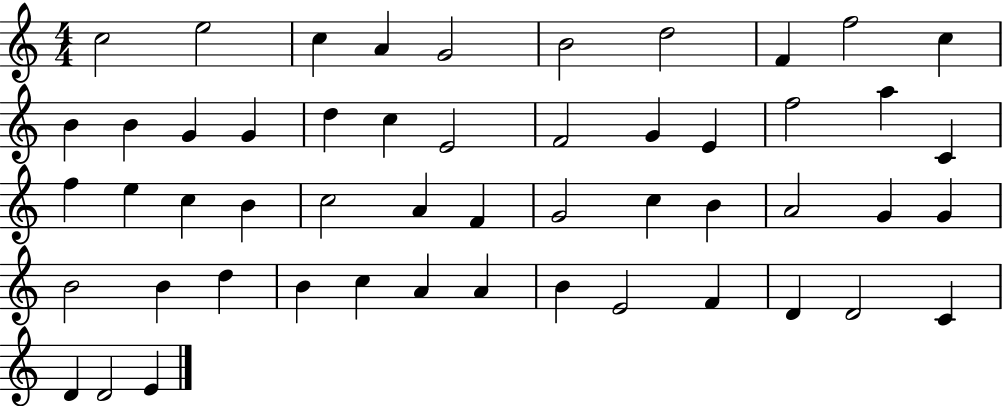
C5/h E5/h C5/q A4/q G4/h B4/h D5/h F4/q F5/h C5/q B4/q B4/q G4/q G4/q D5/q C5/q E4/h F4/h G4/q E4/q F5/h A5/q C4/q F5/q E5/q C5/q B4/q C5/h A4/q F4/q G4/h C5/q B4/q A4/h G4/q G4/q B4/h B4/q D5/q B4/q C5/q A4/q A4/q B4/q E4/h F4/q D4/q D4/h C4/q D4/q D4/h E4/q